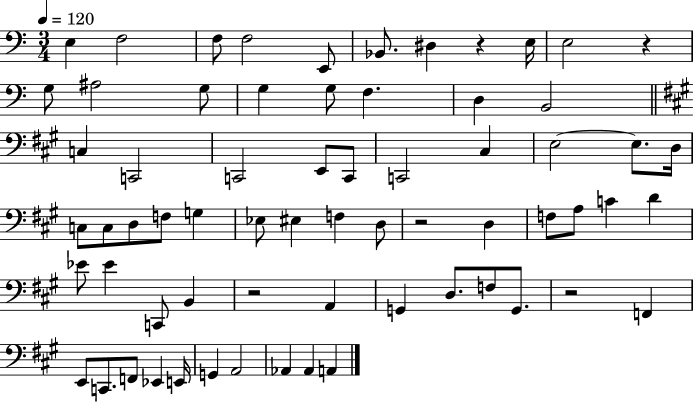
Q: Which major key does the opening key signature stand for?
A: C major